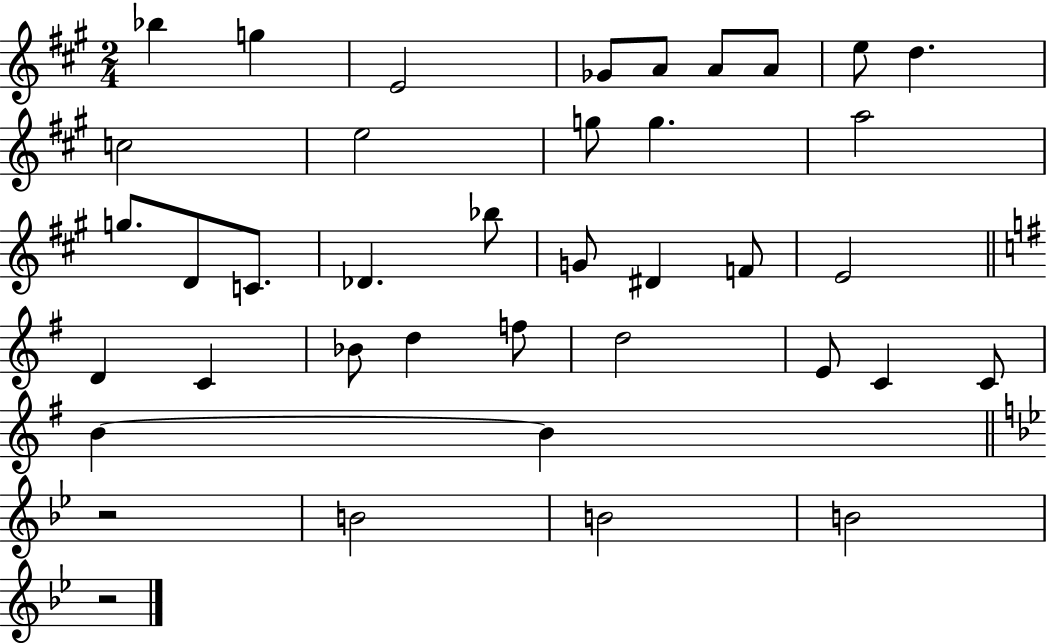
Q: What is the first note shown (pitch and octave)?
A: Bb5